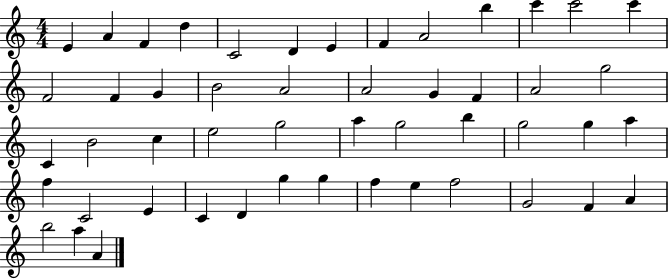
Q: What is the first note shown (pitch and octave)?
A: E4